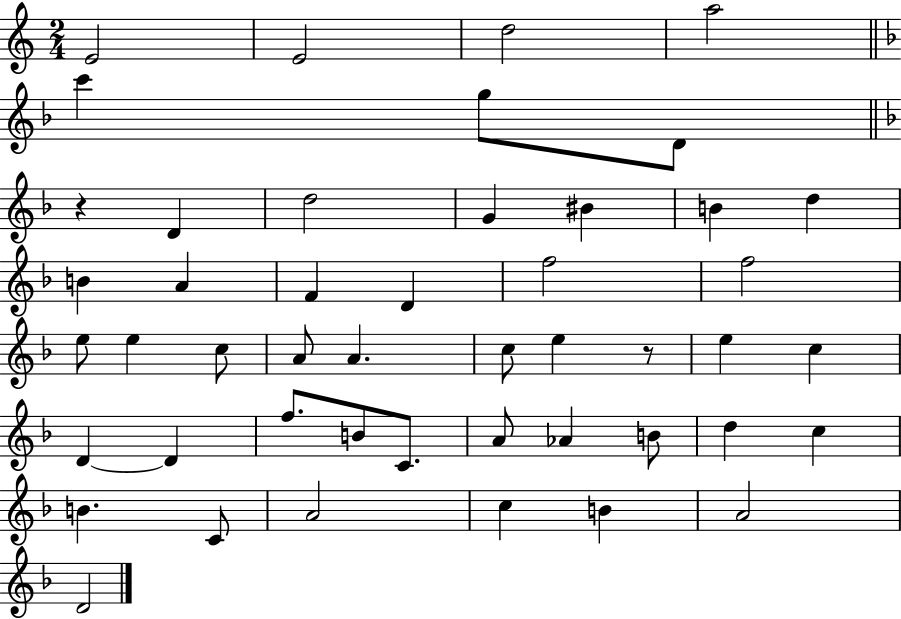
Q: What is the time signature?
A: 2/4